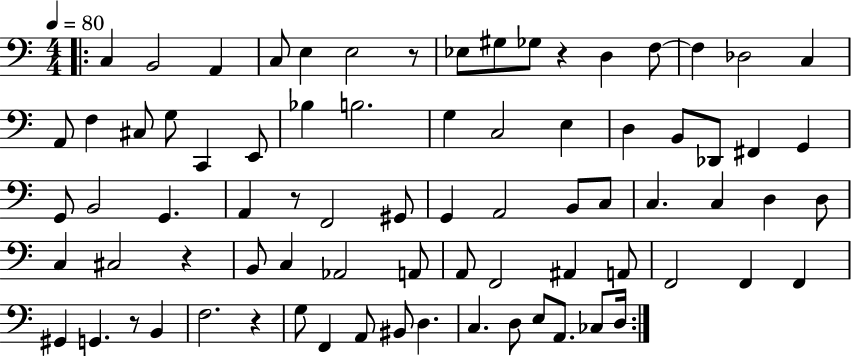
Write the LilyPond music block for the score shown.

{
  \clef bass
  \numericTimeSignature
  \time 4/4
  \key c \major
  \tempo 4 = 80
  \repeat volta 2 { \bar ".|:" c4 b,2 a,4 | c8 e4 e2 r8 | ees8 gis8 ges8 r4 d4 f8~ | f4 des2 c4 | \break a,8 f4 cis8 g8 c,4 e,8 | bes4 b2. | g4 c2 e4 | d4 b,8 des,8 fis,4 g,4 | \break g,8 b,2 g,4. | a,4 r8 f,2 gis,8 | g,4 a,2 b,8 c8 | c4. c4 d4 d8 | \break c4 cis2 r4 | b,8 c4 aes,2 a,8 | a,8 f,2 ais,4 a,8 | f,2 f,4 f,4 | \break gis,4 g,4. r8 b,4 | f2. r4 | g8 f,4 a,8 bis,8 d4. | c4. d8 e8 a,8. ces8 d16 | \break }
}